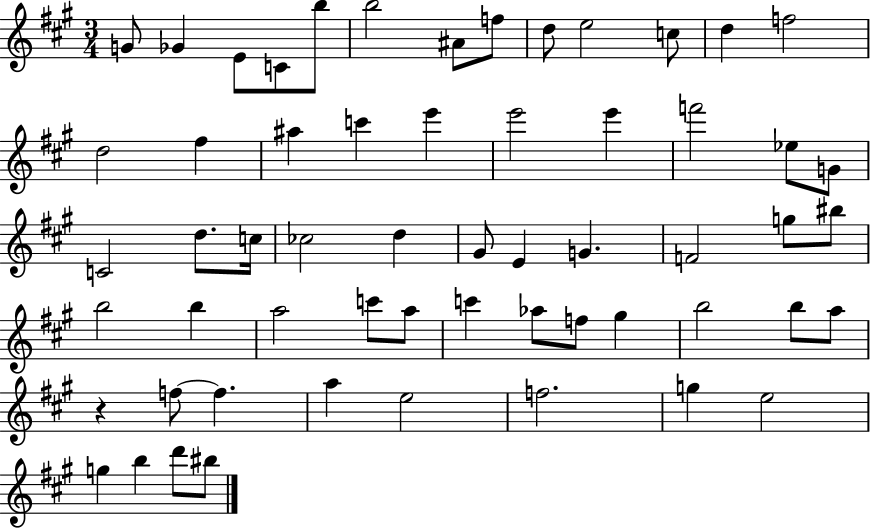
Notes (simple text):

G4/e Gb4/q E4/e C4/e B5/e B5/h A#4/e F5/e D5/e E5/h C5/e D5/q F5/h D5/h F#5/q A#5/q C6/q E6/q E6/h E6/q F6/h Eb5/e G4/e C4/h D5/e. C5/s Cb5/h D5/q G#4/e E4/q G4/q. F4/h G5/e B#5/e B5/h B5/q A5/h C6/e A5/e C6/q Ab5/e F5/e G#5/q B5/h B5/e A5/e R/q F5/e F5/q. A5/q E5/h F5/h. G5/q E5/h G5/q B5/q D6/e B#5/e